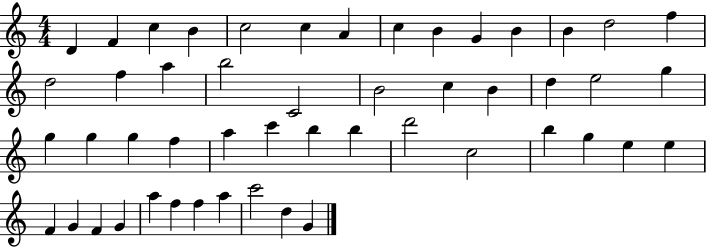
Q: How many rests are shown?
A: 0